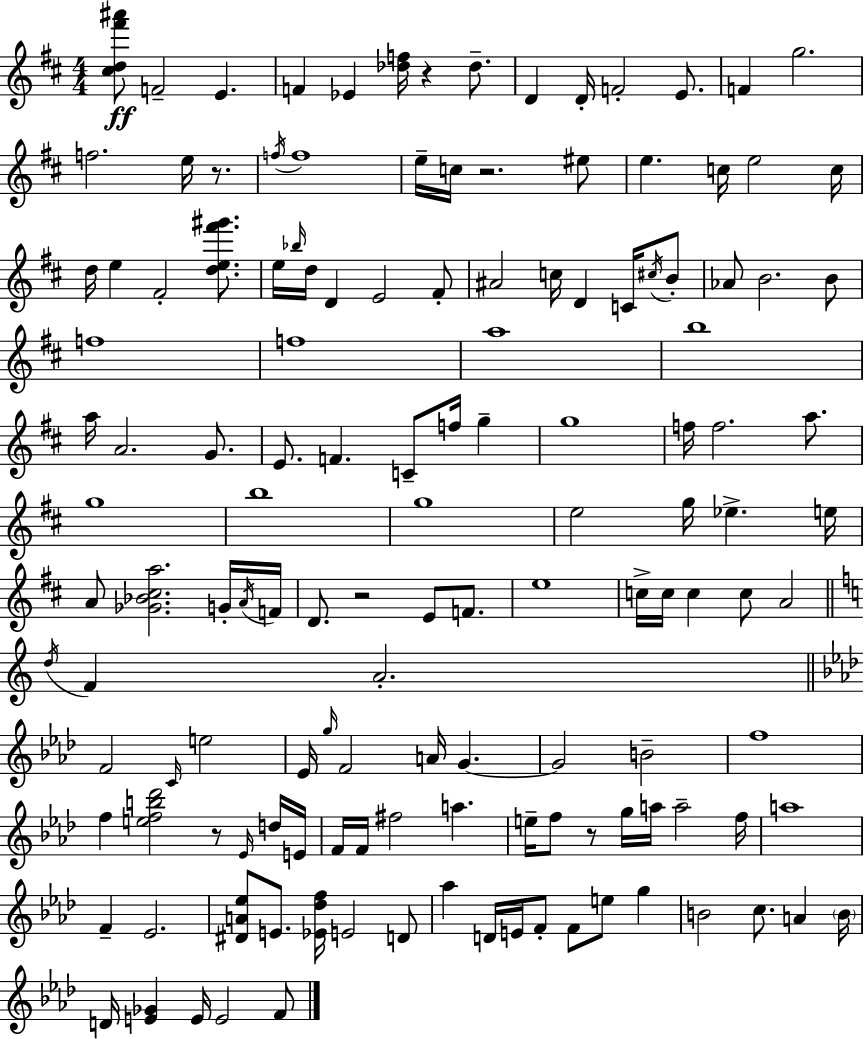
{
  \clef treble
  \numericTimeSignature
  \time 4/4
  \key d \major
  <cis'' d'' fis''' ais'''>8\ff f'2-- e'4. | f'4 ees'4 <des'' f''>16 r4 des''8.-- | d'4 d'16-. f'2-. e'8. | f'4 g''2. | \break f''2. e''16 r8. | \acciaccatura { f''16 } f''1 | e''16-- c''16 r2. eis''8 | e''4. c''16 e''2 c''16 | \break d''16 e''4 fis'2-. <d'' e'' fis''' gis'''>8. | e''16 \grace { bes''16 } d''16 d'4 e'2 fis'8-. | ais'2 c''16 d'4 c'16 \acciaccatura { cis''16 } b'8-. | aes'8 b'2. b'8 | \break f''1 | f''1 | a''1 | b''1 | \break a''16 a'2. g'8. | e'8. f'4. c'8-- f''16 g''4-- | g''1 | f''16 f''2. a''8. | \break g''1 | b''1 | g''1 | e''2 g''16 ees''4.-> e''16 | \break a'8 <ges' bes' cis'' a''>2. g'16-. \acciaccatura { a'16 } f'16 | d'8. r2 e'8 f'8. | e''1 | c''16-> c''16 c''4 c''8 a'2 | \break \bar "||" \break \key a \minor \acciaccatura { d''16 } f'4 a'2.-. | \bar "||" \break \key aes \major f'2 \grace { c'16 } e''2 | ees'16 \grace { g''16 } f'2 a'16 g'4.~ | g'2 b'2-- | f''1 | \break f''4 <e'' f'' b'' des'''>2 r8 \grace { ees'16 } d''16 e'16 | f'16 f'16 fis''2 a''4. | e''16-- f''8 r8 g''16 a''16 a''2-- f''16 | a''1 | \break f'4-- ees'2. | <dis' a' ees''>8 e'8. <ees' des'' f''>16 e'2 d'8 | aes''4 d'16 e'16 f'8-. f'8 e''8 g''4 | b'2 c''8. a'4 \parenthesize b'16 | \break d'16 <e' ges'>4 e'16 e'2 f'8 | \bar "|."
}